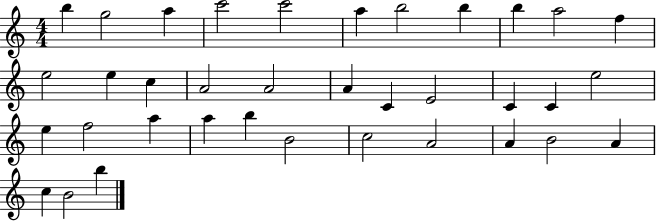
{
  \clef treble
  \numericTimeSignature
  \time 4/4
  \key c \major
  b''4 g''2 a''4 | c'''2 c'''2 | a''4 b''2 b''4 | b''4 a''2 f''4 | \break e''2 e''4 c''4 | a'2 a'2 | a'4 c'4 e'2 | c'4 c'4 e''2 | \break e''4 f''2 a''4 | a''4 b''4 b'2 | c''2 a'2 | a'4 b'2 a'4 | \break c''4 b'2 b''4 | \bar "|."
}